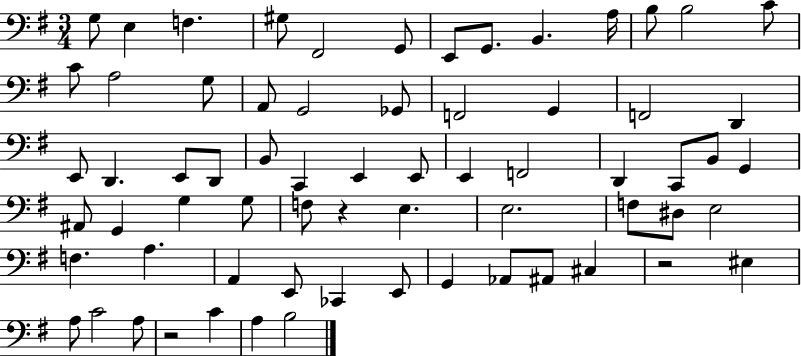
{
  \clef bass
  \numericTimeSignature
  \time 3/4
  \key g \major
  g8 e4 f4. | gis8 fis,2 g,8 | e,8 g,8. b,4. a16 | b8 b2 c'8 | \break c'8 a2 g8 | a,8 g,2 ges,8 | f,2 g,4 | f,2 d,4 | \break e,8 d,4. e,8 d,8 | b,8 c,4 e,4 e,8 | e,4 f,2 | d,4 c,8 b,8 g,4 | \break ais,8 g,4 g4 g8 | f8 r4 e4. | e2. | f8 dis8 e2 | \break f4. a4. | a,4 e,8 ces,4 e,8 | g,4 aes,8 ais,8 cis4 | r2 eis4 | \break a8 c'2 a8 | r2 c'4 | a4 b2 | \bar "|."
}